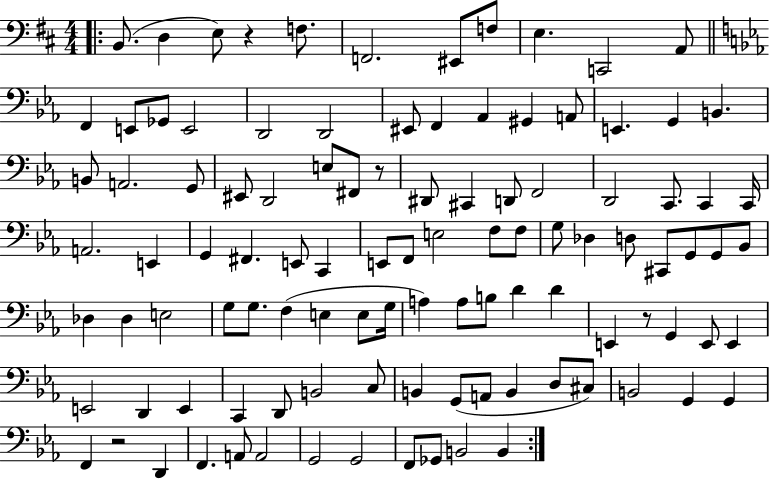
X:1
T:
M:4/4
L:1/8
K:D clef=bass
|: (B,,3/2 D,2 E,) z2 =F,3/2 | =F,,6 ^E,, =F, | E,3 =C,,4 A,, ||
K:Cm clef=bass
F,,2 =E,, _G,, =E,,4 | D,,4 D,,4 | ^E,, F,,2 A,,2 ^G,,2 =A,, | =E,,3 G,,2 =B,,3 |
=B,, =A,,6 G,, | ^E,, D,,4 =E, ^F,, z | ^D,, ^C,,2 =D,, F,,4 | D,,4 C,,3/2 C,,2 C,,/2 |
=A,,6 =E,,2 | G,,2 ^F,,3 =E,, C,,2 | =E,, F,, =E,4 F, F, | G, _D,2 =D, ^C,, G,, G,, B,, |
_D,2 _D,2 =E,4 | G, G,3/2 (F,2 =E,2 =E, G,/2 | =A,2) =A, =B, D2 D2 | =E,,2 z G,,2 =E,, =E,,2 |
=E,,4 D,,2 =E,,2 | C,,2 D,, =B,,4 C, | =B,,2 (G,, =A,, =B,,2 D, ^C,) | =B,,4 G,,2 G,,2 |
F,,2 z4 D,,2 | F,,3 =A,, =A,,4 | G,,4 G,,4 | F,, _G,, =B,,4 =B,,2 :|